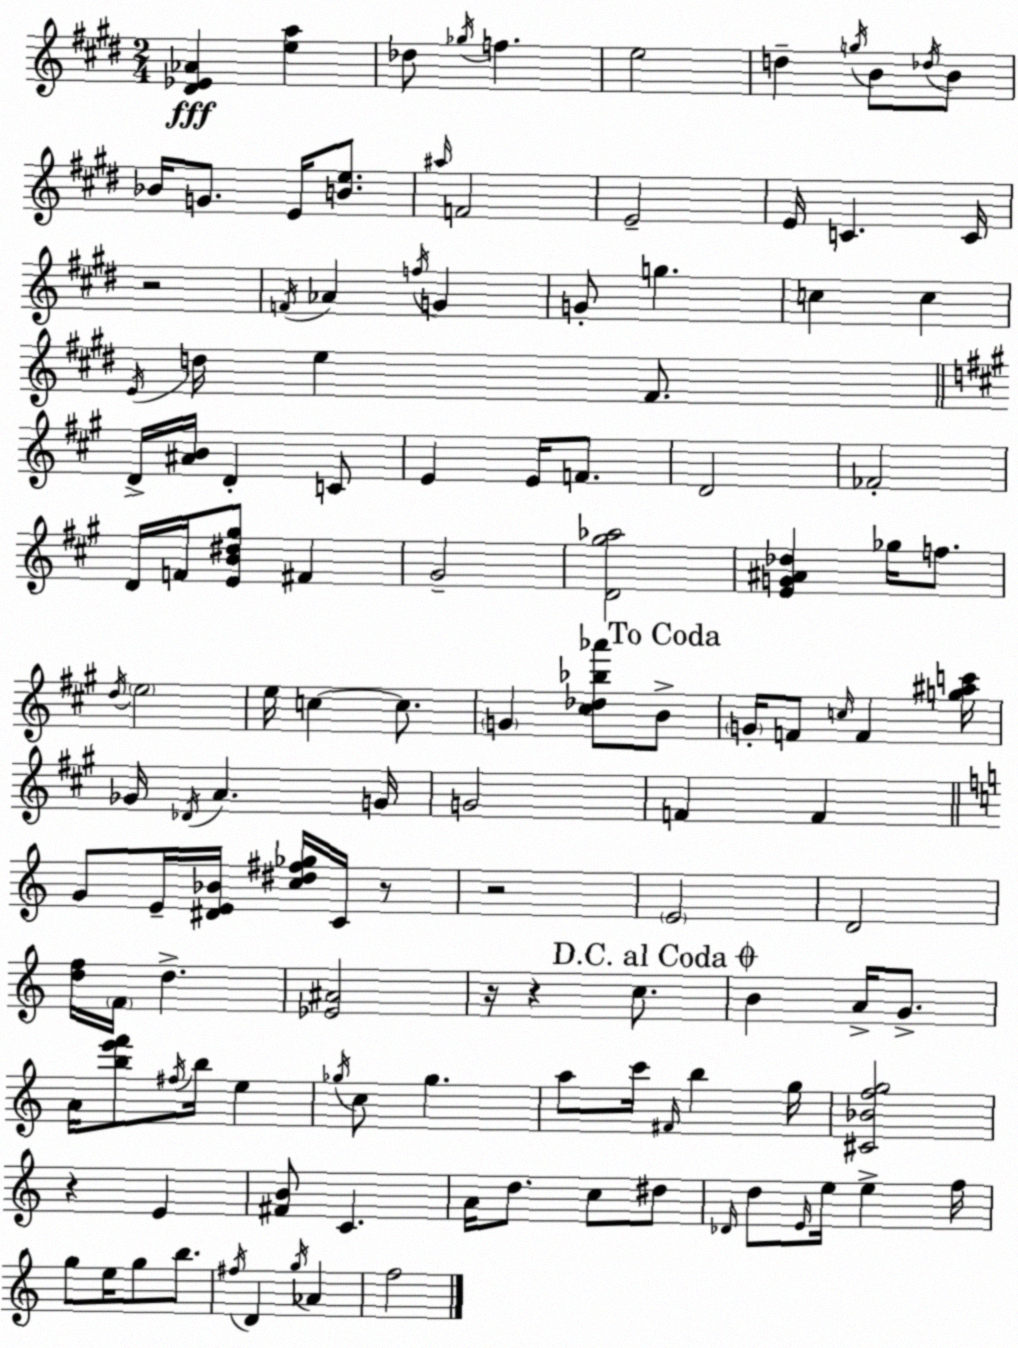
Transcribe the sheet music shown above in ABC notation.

X:1
T:
M:2/4
L:1/8
K:E
!fff![D_E_A]2 [=e=a]2 | _d {/_g/2} =f3 | e4 | !tenuto!=d2 {/=g/2} B {/_d/2} B |
_B/2 =G3/2 E/2 [=Be]3/2 | {^a/2} =F4 | !tenuto!E4 | E/2 =C3 =C/2 |
z4 | {/=F/2} _A2 {/=f/2} =G2 | .=G =g3 | =c2 =c2 |
{/E/2} =d/2 e2 F3/2 ||
K:A
!accent!D/2 [^AB]/2 .D2 =C | E2 E/2 =F3/2 | D4 | ._F4 |
D/2 =F/2 [EB^dg] ^F2 | !tenuto!G4 | [Dg_a]4 | [E=G^A_d]2 _g/2 =f3/2 |
{/d/2} e4 | e/2 =c2- =c3/2 | =G2 [c_d_b_a'] !accent!=B "^To Coda"| .=G/2 =F {=c/2} =F2 [=g^a=c']/2 |
_G/2 {/_D/2} A3 =G/2 | =G4 | =F2 =F2 ||
K:Am
G !tenuto!E/2 [^DE_B]/2 [c^d^f_g]/2 C/2 z | z4 | E4 | D4 |
[df]/2 F/2 !accent!d3 | [_E^A]4 | z/2 z2 c3/2 "^D.C. al Coda"| !coda!B2 !accent!A/2 !accent!G3/2 |
A/2 [be'f'] {/^f/2} b/2 e2 | {/_g/2} c _g3 | a c'/2 {^F/2} b2 g/2 | [^C_Bfg]4 |
z2 E2 | [^FB] C3 | A/2 d3/2 c ^d | {_D/2} =d {E/2} e/2 !accent!e2 f/2 |
g e/2 g b3/2 | {/^f/2} D2 {/g/2} _A2 | f4 |]